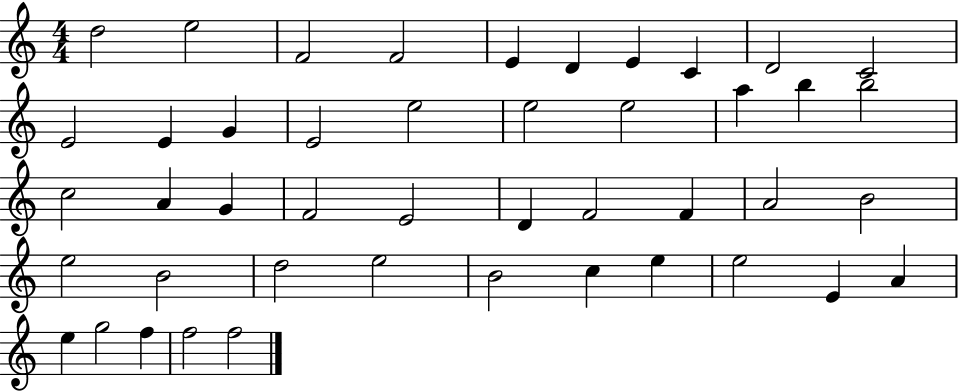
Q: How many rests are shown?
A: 0